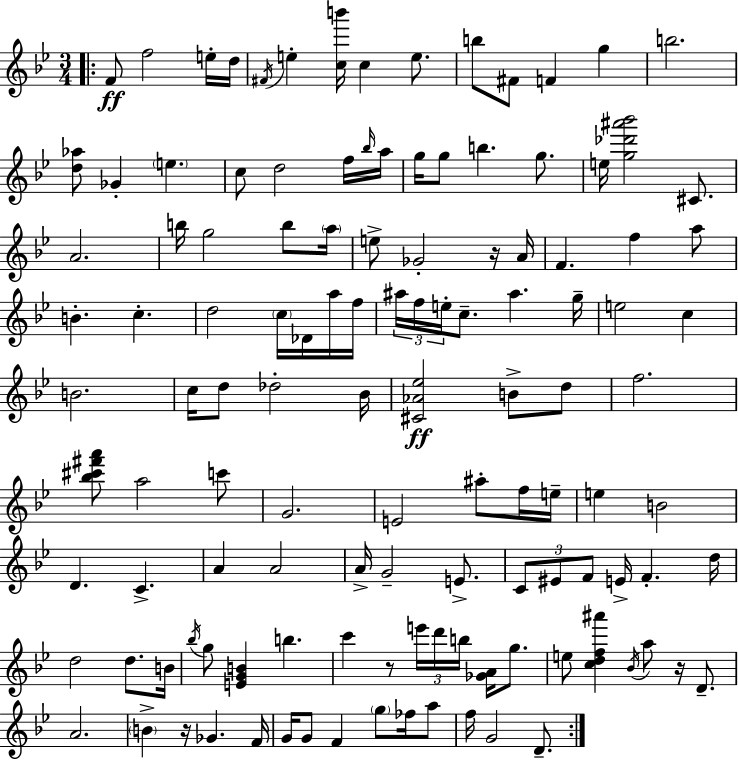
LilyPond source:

{
  \clef treble
  \numericTimeSignature
  \time 3/4
  \key bes \major
  \repeat volta 2 { \bar ".|:" f'8\ff f''2 e''16-. d''16 | \acciaccatura { fis'16 } e''4-. <c'' b'''>16 c''4 e''8. | b''8 fis'8 f'4 g''4 | b''2. | \break <d'' aes''>8 ges'4-. \parenthesize e''4. | c''8 d''2 f''16 \grace { bes''16 } a''16 | g''16 g''8 b''4. g''8. | e''16 <g'' des''' ais''' bes'''>2 cis'8. | \break a'2. | b''16 g''2 b''8 \parenthesize a''16 | e''8-> ges'2-. r16 a'16 | f'4. f''4 a''8 | \break b'4.-. c''4.-. | d''2 \parenthesize c''16 des'16 a''16 f''16 | \tuplet 3/2 { ais''16 f''16 e''16-. } c''8.-- ais''4. g''16-- | e''2 c''4 | \break b'2. | c''16 d''8 des''2-. bes'16 | <cis' aes' ees''>2\ff b'8-> d''8 | f''2. | \break <bes'' cis''' fis''' a'''>8 a''2 c'''8 | g'2. | e'2 ais''8-. f''16 e''16-- | e''4 b'2 | \break d'4. c'4.-> | a'4 a'2 | a'16-> g'2-- e'8.-> | \tuplet 3/2 { c'8 eis'8 f'8 } e'16-> f'4.-. d''16 | \break d''2 d''8. b'16 | \acciaccatura { bes''16 } g''8 <e' g' b'>4 b''4. | c'''4 r8 \tuplet 3/2 { e'''16 d'''16 b''16 } <ges' a'>16 g''8. | e''8 <c'' d'' f'' ais'''>4 \acciaccatura { bes'16 } a''8 r16 d'8.-- | \break a'2. | \parenthesize b'4-> r16 ges'4. f'16 | g'16 g'8 f'4 \parenthesize g''8 fes''16 a''8 | f''16 g'2 d'8.-- | \break }
}